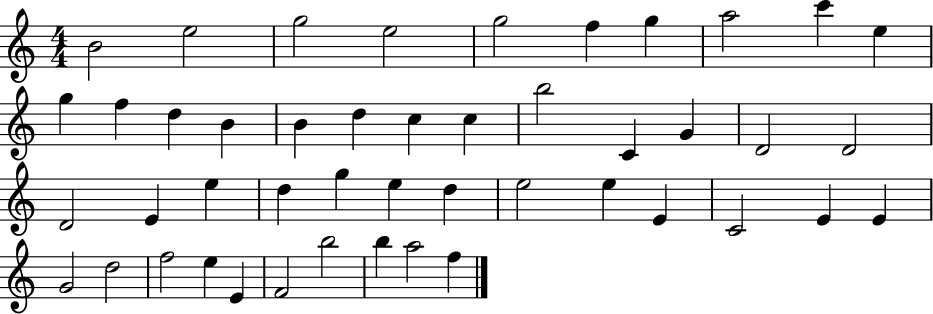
{
  \clef treble
  \numericTimeSignature
  \time 4/4
  \key c \major
  b'2 e''2 | g''2 e''2 | g''2 f''4 g''4 | a''2 c'''4 e''4 | \break g''4 f''4 d''4 b'4 | b'4 d''4 c''4 c''4 | b''2 c'4 g'4 | d'2 d'2 | \break d'2 e'4 e''4 | d''4 g''4 e''4 d''4 | e''2 e''4 e'4 | c'2 e'4 e'4 | \break g'2 d''2 | f''2 e''4 e'4 | f'2 b''2 | b''4 a''2 f''4 | \break \bar "|."
}